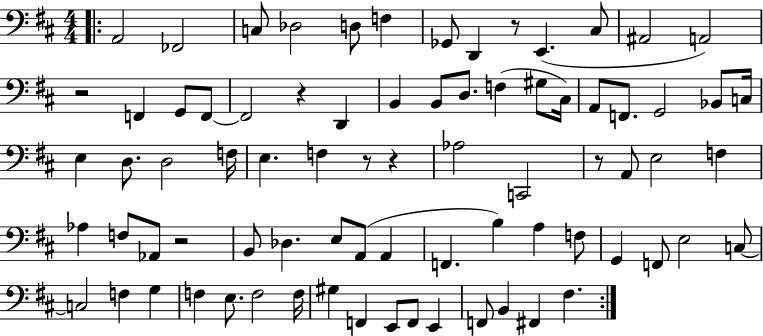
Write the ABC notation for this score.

X:1
T:
M:4/4
L:1/8
K:D clef=bass
|: A,,4 _F,,4 | =C, _D,4 =D, =F,2 | _G,, D,,2 z (E,,3 C, | ^A,,4 =A,,4) |
z4 =F,,2 G,, =F,,- | =F,,4 z2 D,,2 | B,,2 B,, D,3/2 (=F,2 ^G, C,/2) | A,, =F,,3/2 G,,4 _B,, =C,/2 |
E,2 D,3/2 D,4 =F,/2 | E,3 =F,2 z z2 | _A,4 =C,,4 | z A,, E,4 =F,2 |
_A,2 =F, _A,, z4 | B,, _D,3 E, (A,, A,,2 | =F,,3 B,2) A,2 =F, | G,,2 =F,, E,4 =C,- |
=C,4 =F,2 G,2 | =F,2 E,3/2 =F,4 =F,/2 | ^G,2 =F,,2 E,, =F,, E,,2 | =F,, B,,2 ^F,,2 ^F,3 :|